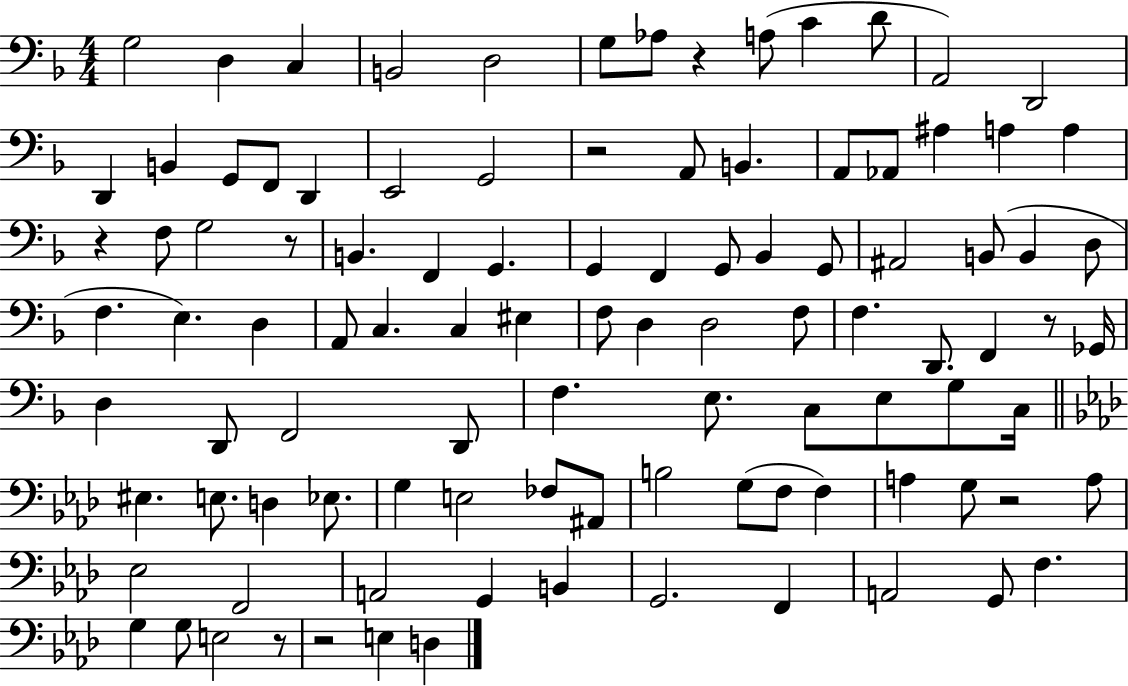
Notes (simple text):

G3/h D3/q C3/q B2/h D3/h G3/e Ab3/e R/q A3/e C4/q D4/e A2/h D2/h D2/q B2/q G2/e F2/e D2/q E2/h G2/h R/h A2/e B2/q. A2/e Ab2/e A#3/q A3/q A3/q R/q F3/e G3/h R/e B2/q. F2/q G2/q. G2/q F2/q G2/e Bb2/q G2/e A#2/h B2/e B2/q D3/e F3/q. E3/q. D3/q A2/e C3/q. C3/q E#3/q F3/e D3/q D3/h F3/e F3/q. D2/e. F2/q R/e Gb2/s D3/q D2/e F2/h D2/e F3/q. E3/e. C3/e E3/e G3/e C3/s E#3/q. E3/e. D3/q Eb3/e. G3/q E3/h Fb3/e A#2/e B3/h G3/e F3/e F3/q A3/q G3/e R/h A3/e Eb3/h F2/h A2/h G2/q B2/q G2/h. F2/q A2/h G2/e F3/q. G3/q G3/e E3/h R/e R/h E3/q D3/q